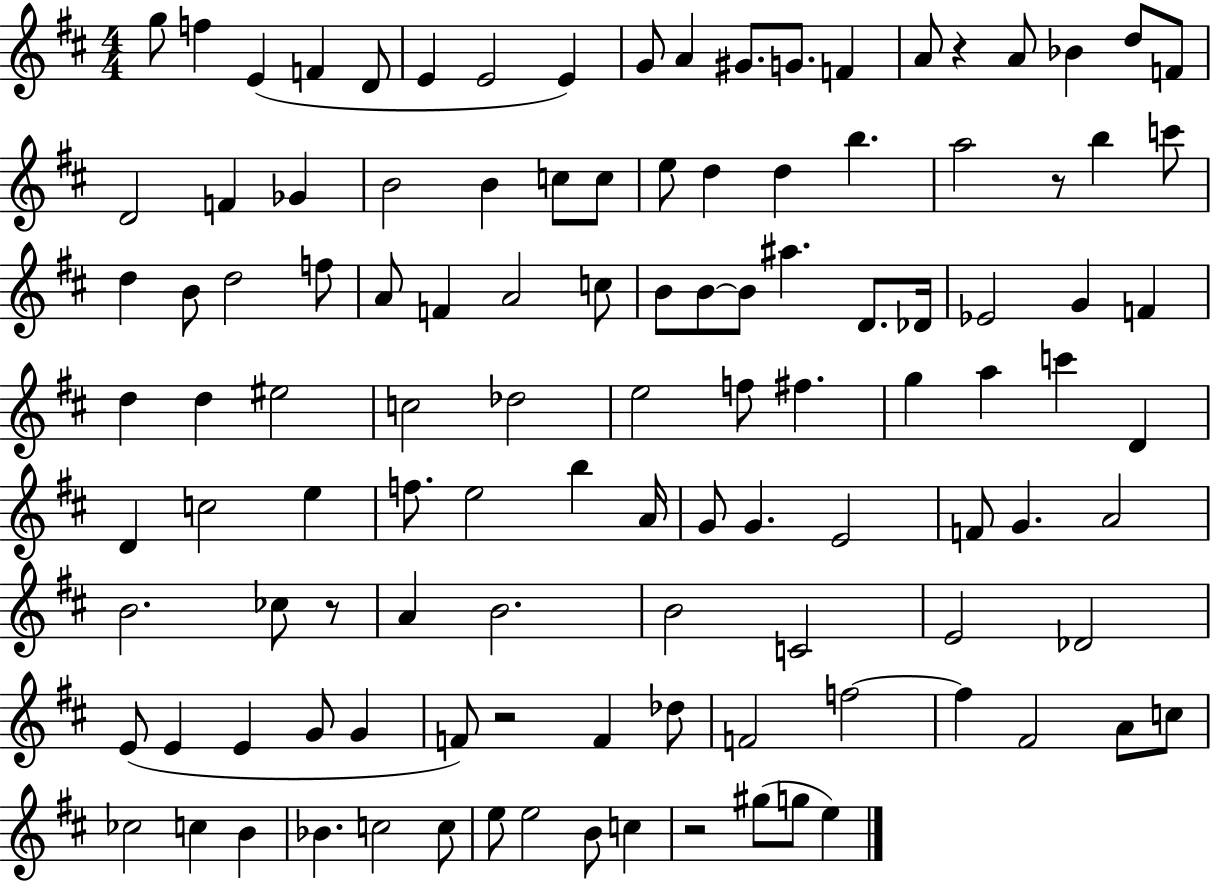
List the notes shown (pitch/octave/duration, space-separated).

G5/e F5/q E4/q F4/q D4/e E4/q E4/h E4/q G4/e A4/q G#4/e. G4/e. F4/q A4/e R/q A4/e Bb4/q D5/e F4/e D4/h F4/q Gb4/q B4/h B4/q C5/e C5/e E5/e D5/q D5/q B5/q. A5/h R/e B5/q C6/e D5/q B4/e D5/h F5/e A4/e F4/q A4/h C5/e B4/e B4/e B4/e A#5/q. D4/e. Db4/s Eb4/h G4/q F4/q D5/q D5/q E#5/h C5/h Db5/h E5/h F5/e F#5/q. G5/q A5/q C6/q D4/q D4/q C5/h E5/q F5/e. E5/h B5/q A4/s G4/e G4/q. E4/h F4/e G4/q. A4/h B4/h. Cb5/e R/e A4/q B4/h. B4/h C4/h E4/h Db4/h E4/e E4/q E4/q G4/e G4/q F4/e R/h F4/q Db5/e F4/h F5/h F5/q F#4/h A4/e C5/e Cb5/h C5/q B4/q Bb4/q. C5/h C5/e E5/e E5/h B4/e C5/q R/h G#5/e G5/e E5/q